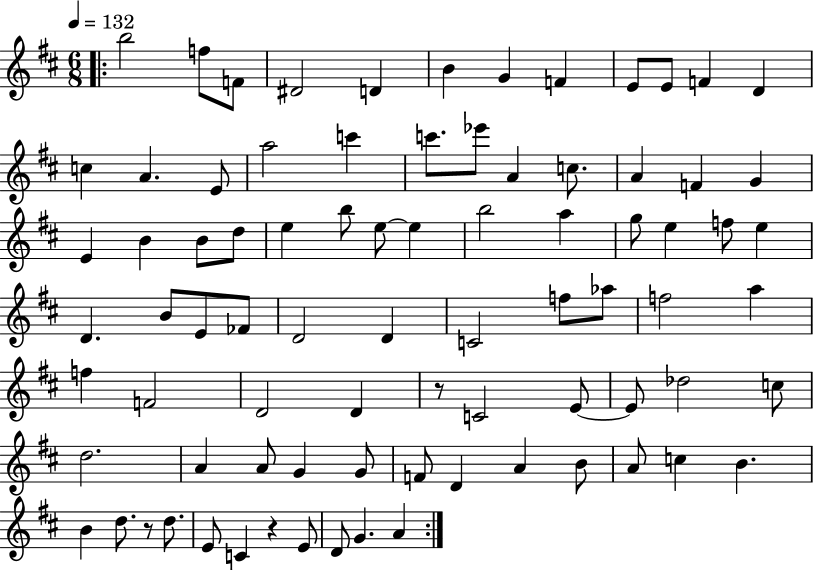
{
  \clef treble
  \numericTimeSignature
  \time 6/8
  \key d \major
  \tempo 4 = 132
  \repeat volta 2 { \bar ".|:" b''2 f''8 f'8 | dis'2 d'4 | b'4 g'4 f'4 | e'8 e'8 f'4 d'4 | \break c''4 a'4. e'8 | a''2 c'''4 | c'''8. ees'''8 a'4 c''8. | a'4 f'4 g'4 | \break e'4 b'4 b'8 d''8 | e''4 b''8 e''8~ e''4 | b''2 a''4 | g''8 e''4 f''8 e''4 | \break d'4. b'8 e'8 fes'8 | d'2 d'4 | c'2 f''8 aes''8 | f''2 a''4 | \break f''4 f'2 | d'2 d'4 | r8 c'2 e'8~ | e'8 des''2 c''8 | \break d''2. | a'4 a'8 g'4 g'8 | f'8 d'4 a'4 b'8 | a'8 c''4 b'4. | \break b'4 d''8. r8 d''8. | e'8 c'4 r4 e'8 | d'8 g'4. a'4 | }
}